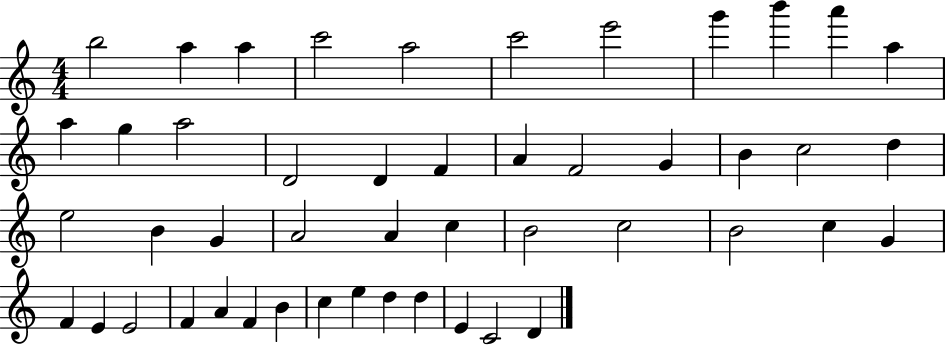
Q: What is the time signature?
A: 4/4